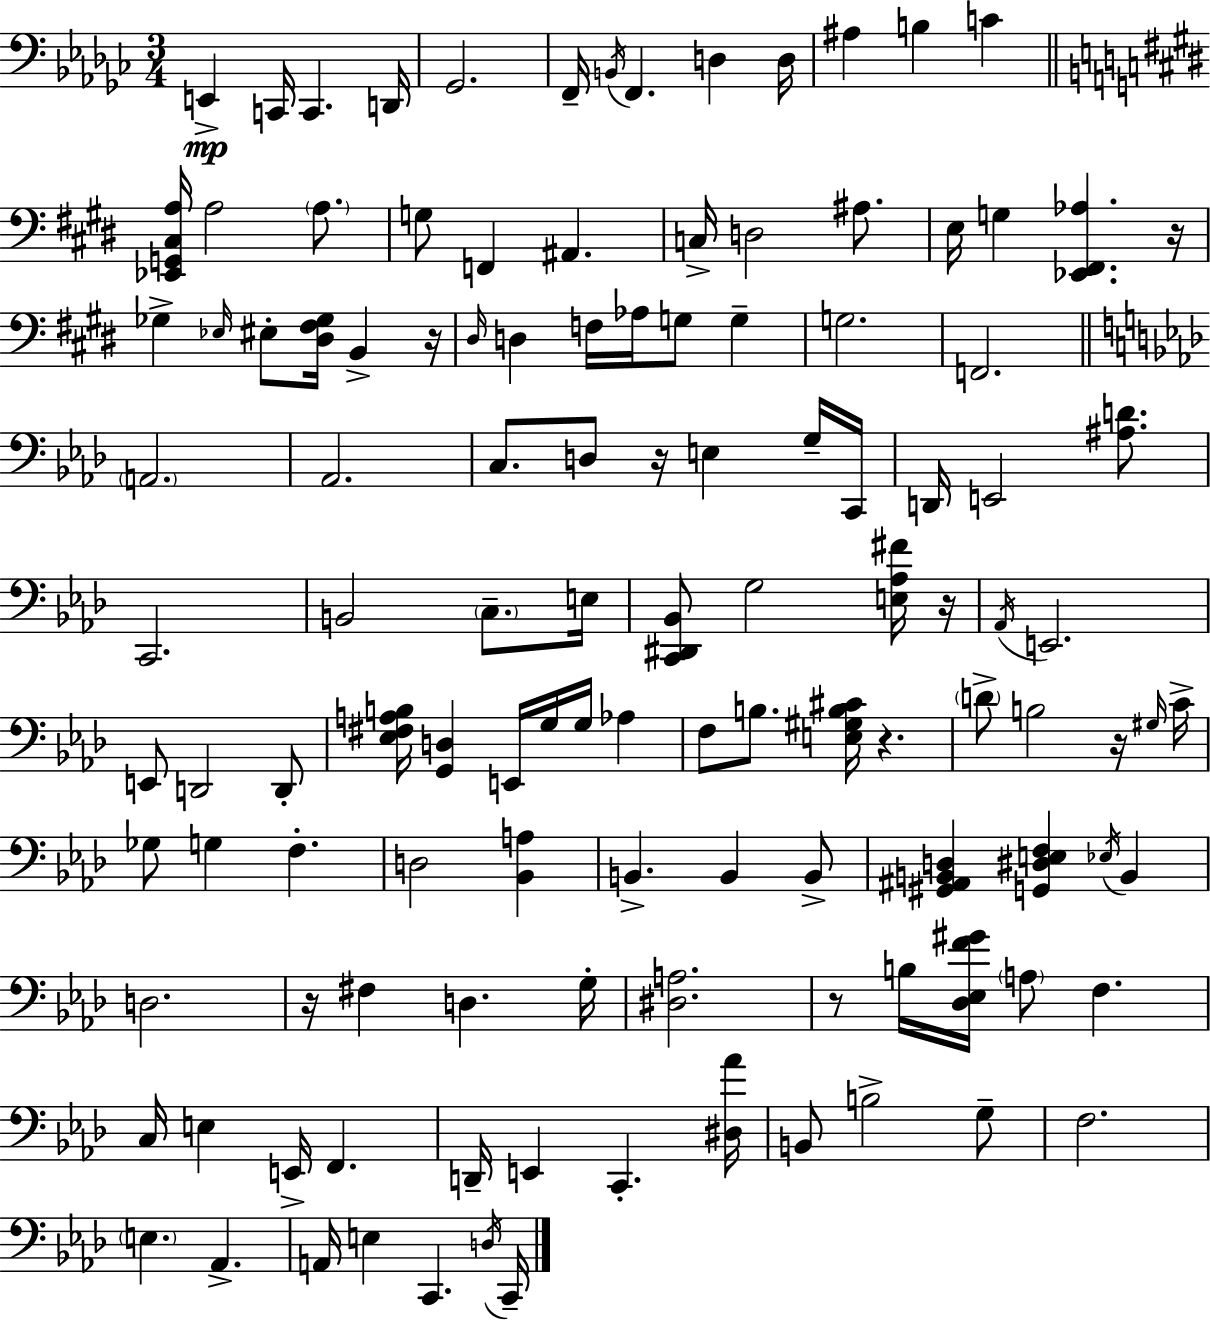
E2/q C2/s C2/q. D2/s Gb2/h. F2/s {B2/s} F2/q. D3/q D3/s A#3/q B3/q C4/q [Eb2,G2,C#3,A3]/s A3/h A3/e. G3/e F2/q A#2/q. C3/s D3/h A#3/e. E3/s G3/q [Eb2,F#2,Ab3]/q. R/s Gb3/q {Eb3/s} E#3/e [D#3,F#3,Gb3]/s B2/q R/s {D#3/s} D3/q F3/s Ab3/s G3/e G3/q G3/h. F2/h. A2/h. Ab2/h. C3/e. D3/e R/s E3/q G3/s C2/s D2/s E2/h [A#3,D4]/e. C2/h. B2/h C3/e. E3/s [C2,D#2,Bb2]/e G3/h [E3,Ab3,F#4]/s R/s {Ab2/s} E2/h. E2/e D2/h D2/e [Eb3,F#3,A3,B3]/s [G2,D3]/q E2/s G3/s G3/s Ab3/q F3/e B3/e. [E3,G#3,B3,C#4]/s R/q. D4/e B3/h R/s {G#3/s} C4/s Gb3/e G3/q F3/q. D3/h [Bb2,A3]/q B2/q. B2/q B2/e [G#2,A#2,B2,D3]/q [G2,D#3,E3,F3]/q {Eb3/s} B2/q D3/h. R/s F#3/q D3/q. G3/s [D#3,A3]/h. R/e B3/s [Db3,Eb3,F4,G#4]/s A3/e F3/q. C3/s E3/q E2/s F2/q. D2/s E2/q C2/q. [D#3,Ab4]/s B2/e B3/h G3/e F3/h. E3/q. Ab2/q. A2/s E3/q C2/q. {D3/s} C2/s